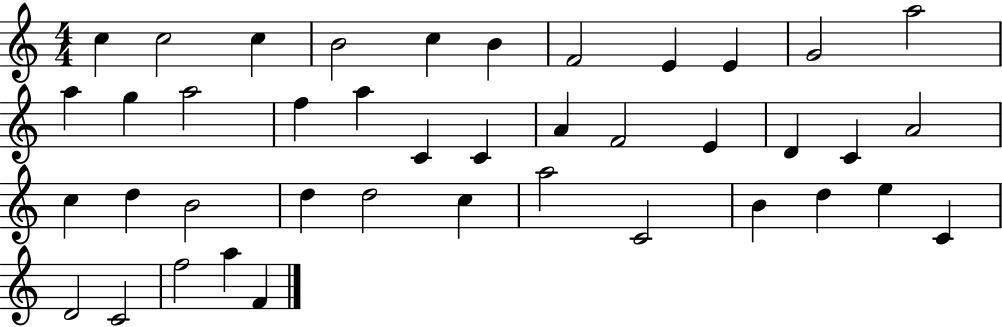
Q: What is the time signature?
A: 4/4